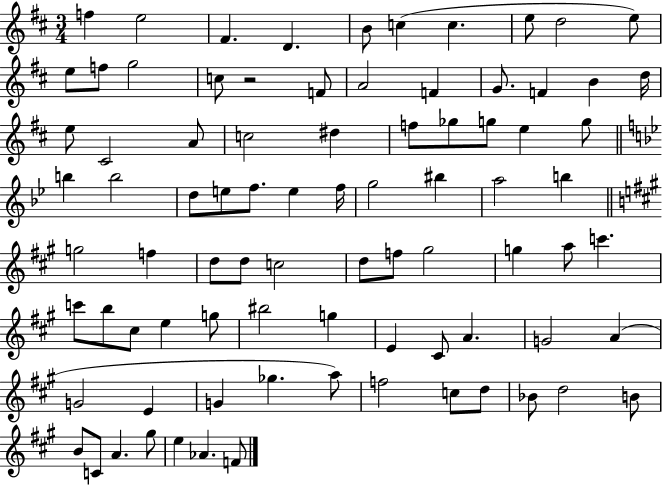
{
  \clef treble
  \numericTimeSignature
  \time 3/4
  \key d \major
  f''4 e''2 | fis'4. d'4. | b'8 c''4( c''4. | e''8 d''2 e''8) | \break e''8 f''8 g''2 | c''8 r2 f'8 | a'2 f'4 | g'8. f'4 b'4 d''16 | \break e''8 cis'2 a'8 | c''2 dis''4 | f''8 ges''8 g''8 e''4 g''8 | \bar "||" \break \key bes \major b''4 b''2 | d''8 e''8 f''8. e''4 f''16 | g''2 bis''4 | a''2 b''4 | \break \bar "||" \break \key a \major g''2 f''4 | d''8 d''8 c''2 | d''8 f''8 gis''2 | g''4 a''8 c'''4. | \break c'''8 b''8 cis''8 e''4 g''8 | bis''2 g''4 | e'4 cis'8 a'4. | g'2 a'4( | \break g'2 e'4 | g'4 ges''4. a''8) | f''2 c''8 d''8 | bes'8 d''2 b'8 | \break b'8 c'8 a'4. gis''8 | e''4 aes'4. f'8 | \bar "|."
}